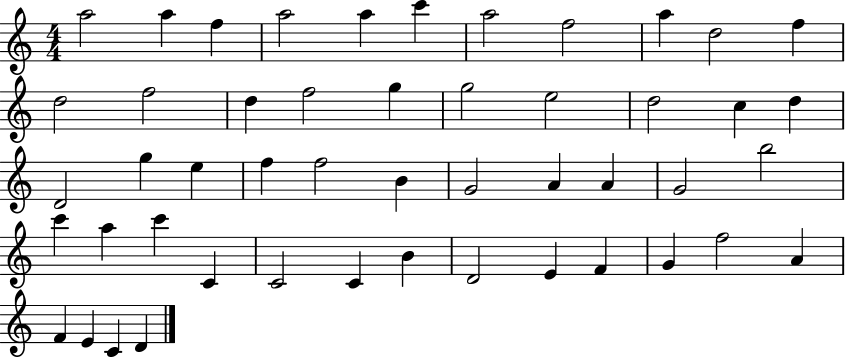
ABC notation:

X:1
T:
M:4/4
L:1/8
K:C
a4 a2 f2 | a4 a2 c'2 | a4 f4 | a2 d4 f2 |
d4 f4 | d2 f4 g2 | g4 e4 | d4 c2 d2 |
D4 g2 e2 | f2 f4 B2 | G4 A2 A2 | G4 b4 |
c'2 a2 c'2 C2 | C4 C2 B2 | D4 E2 F2 | G2 f4 A2 |
F2 E2 C2 D2 |]